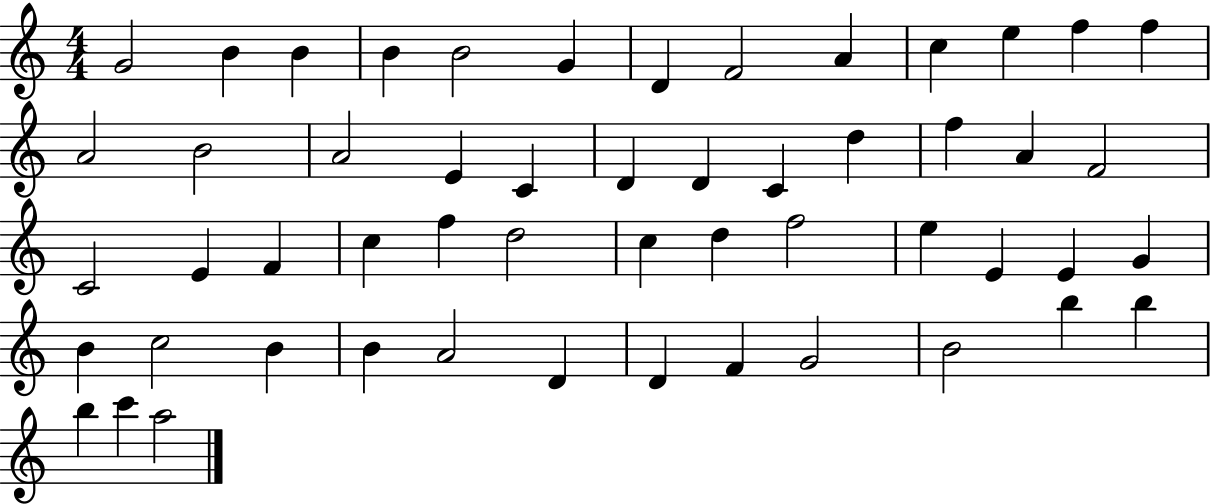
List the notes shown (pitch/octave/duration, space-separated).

G4/h B4/q B4/q B4/q B4/h G4/q D4/q F4/h A4/q C5/q E5/q F5/q F5/q A4/h B4/h A4/h E4/q C4/q D4/q D4/q C4/q D5/q F5/q A4/q F4/h C4/h E4/q F4/q C5/q F5/q D5/h C5/q D5/q F5/h E5/q E4/q E4/q G4/q B4/q C5/h B4/q B4/q A4/h D4/q D4/q F4/q G4/h B4/h B5/q B5/q B5/q C6/q A5/h